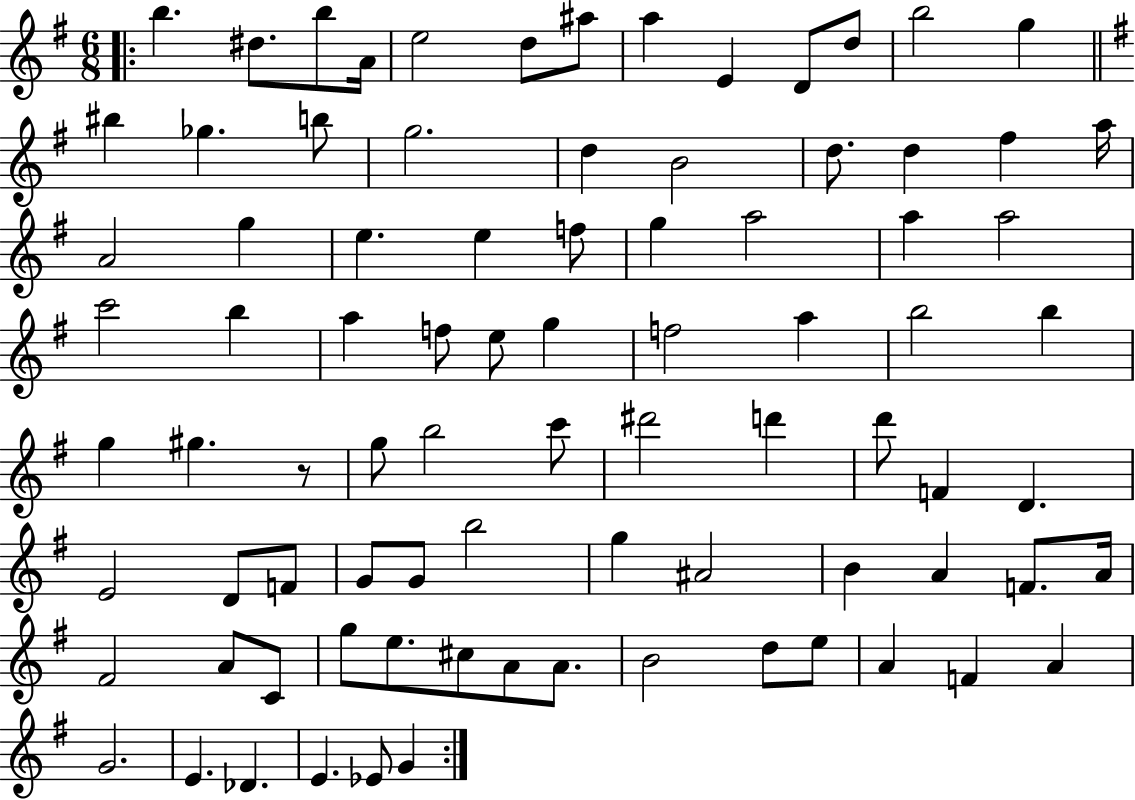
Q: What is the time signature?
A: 6/8